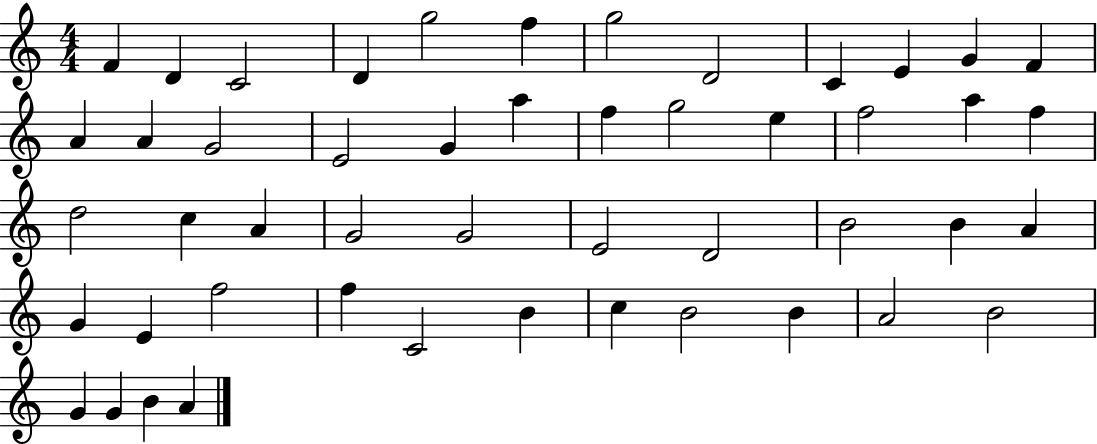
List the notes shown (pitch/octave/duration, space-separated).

F4/q D4/q C4/h D4/q G5/h F5/q G5/h D4/h C4/q E4/q G4/q F4/q A4/q A4/q G4/h E4/h G4/q A5/q F5/q G5/h E5/q F5/h A5/q F5/q D5/h C5/q A4/q G4/h G4/h E4/h D4/h B4/h B4/q A4/q G4/q E4/q F5/h F5/q C4/h B4/q C5/q B4/h B4/q A4/h B4/h G4/q G4/q B4/q A4/q